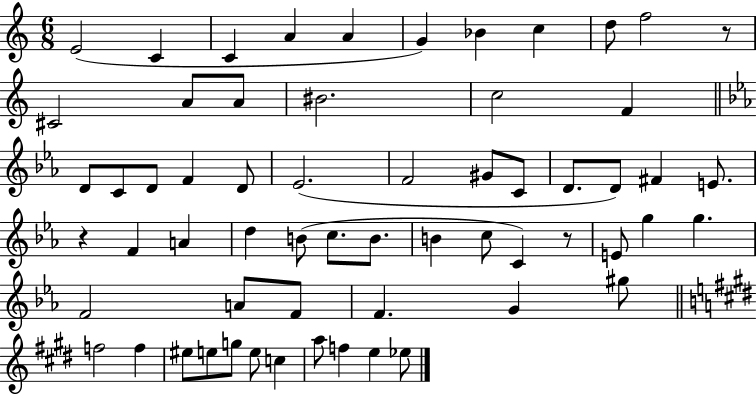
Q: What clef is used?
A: treble